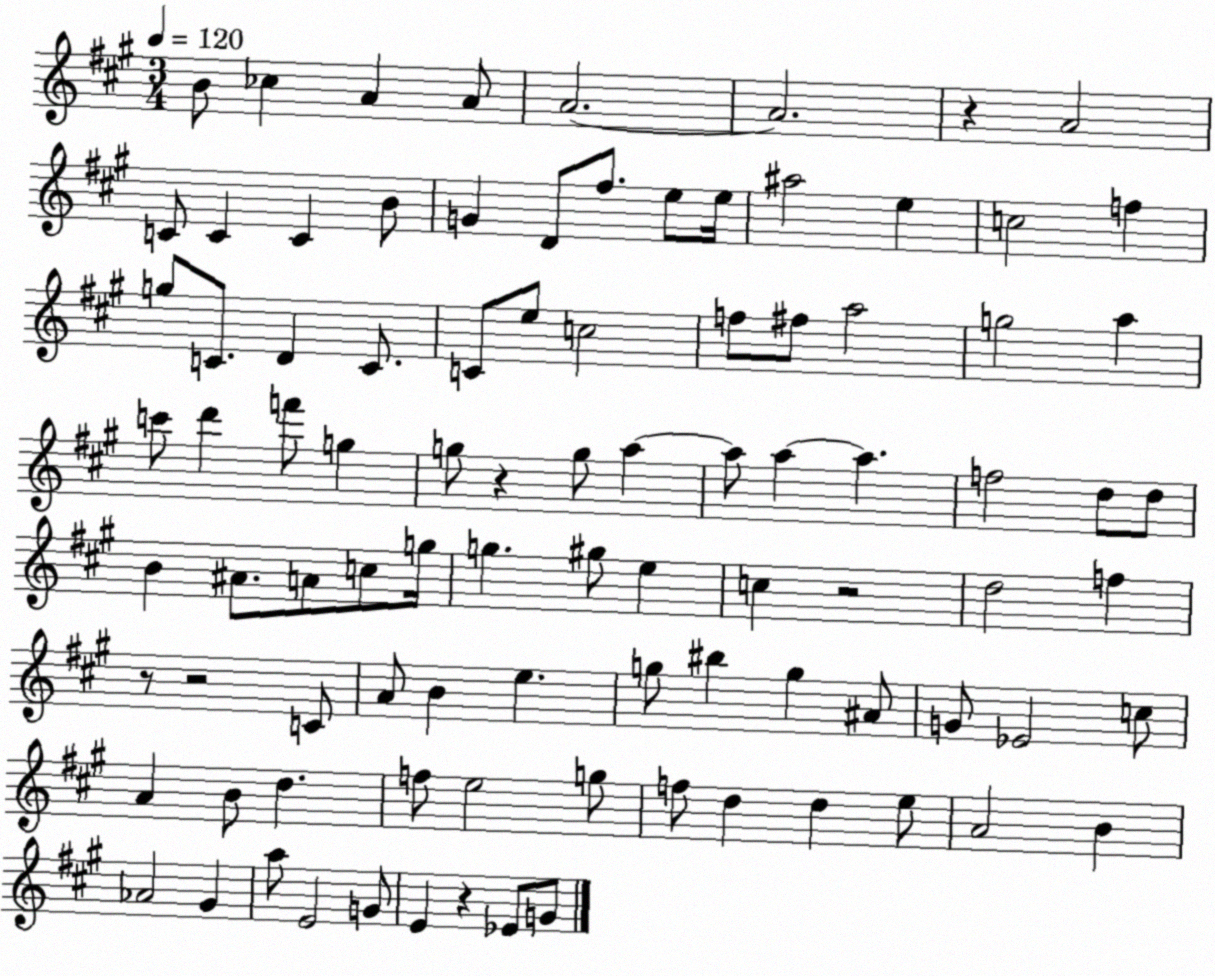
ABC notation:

X:1
T:
M:3/4
L:1/8
Q:1/4=120
K:A
B _c2 A2 A | A6- | A6 | z2 A4 |
=C =C2 =C2 B | =G2 D f3/2 e e/2 | ^a4 e2 | =c4 =f2 |
=g =C3/2 D2 =C3/2 | =C e =c4 | =f ^f a4 | =g4 a2 |
=c' d'2 =f' =g2 | =g z2 =g a2- | a a2- a3 | =f4 d d |
B2 ^A3/2 =A =c =g/2 | =g3 ^g e2 | =c2 z4 | d4 =f2 |
z z4 =C | A B2 e3 | =g ^b2 =g2 ^A | =G _E4 =c |
A2 B d3 | =f e4 =g | =f d2 d2 e | A4 B2 |
_A4 G2 | a E4 =G | E2 z2 _E =G |]